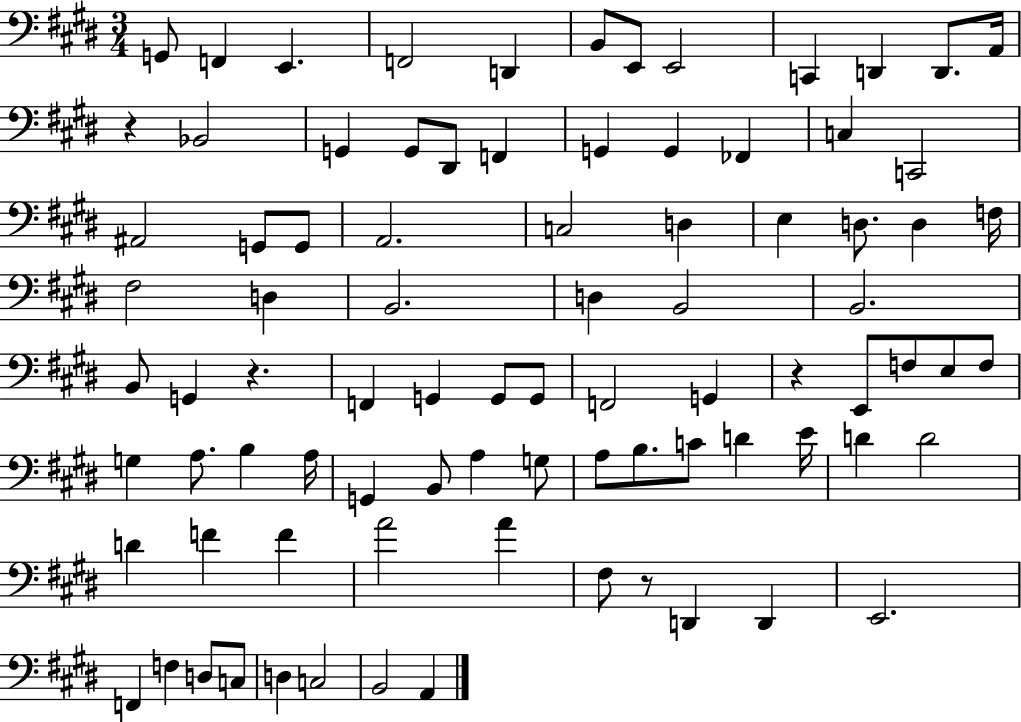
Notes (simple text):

G2/e F2/q E2/q. F2/h D2/q B2/e E2/e E2/h C2/q D2/q D2/e. A2/s R/q Bb2/h G2/q G2/e D#2/e F2/q G2/q G2/q Fb2/q C3/q C2/h A#2/h G2/e G2/e A2/h. C3/h D3/q E3/q D3/e. D3/q F3/s F#3/h D3/q B2/h. D3/q B2/h B2/h. B2/e G2/q R/q. F2/q G2/q G2/e G2/e F2/h G2/q R/q E2/e F3/e E3/e F3/e G3/q A3/e. B3/q A3/s G2/q B2/e A3/q G3/e A3/e B3/e. C4/e D4/q E4/s D4/q D4/h D4/q F4/q F4/q A4/h A4/q F#3/e R/e D2/q D2/q E2/h. F2/q F3/q D3/e C3/e D3/q C3/h B2/h A2/q